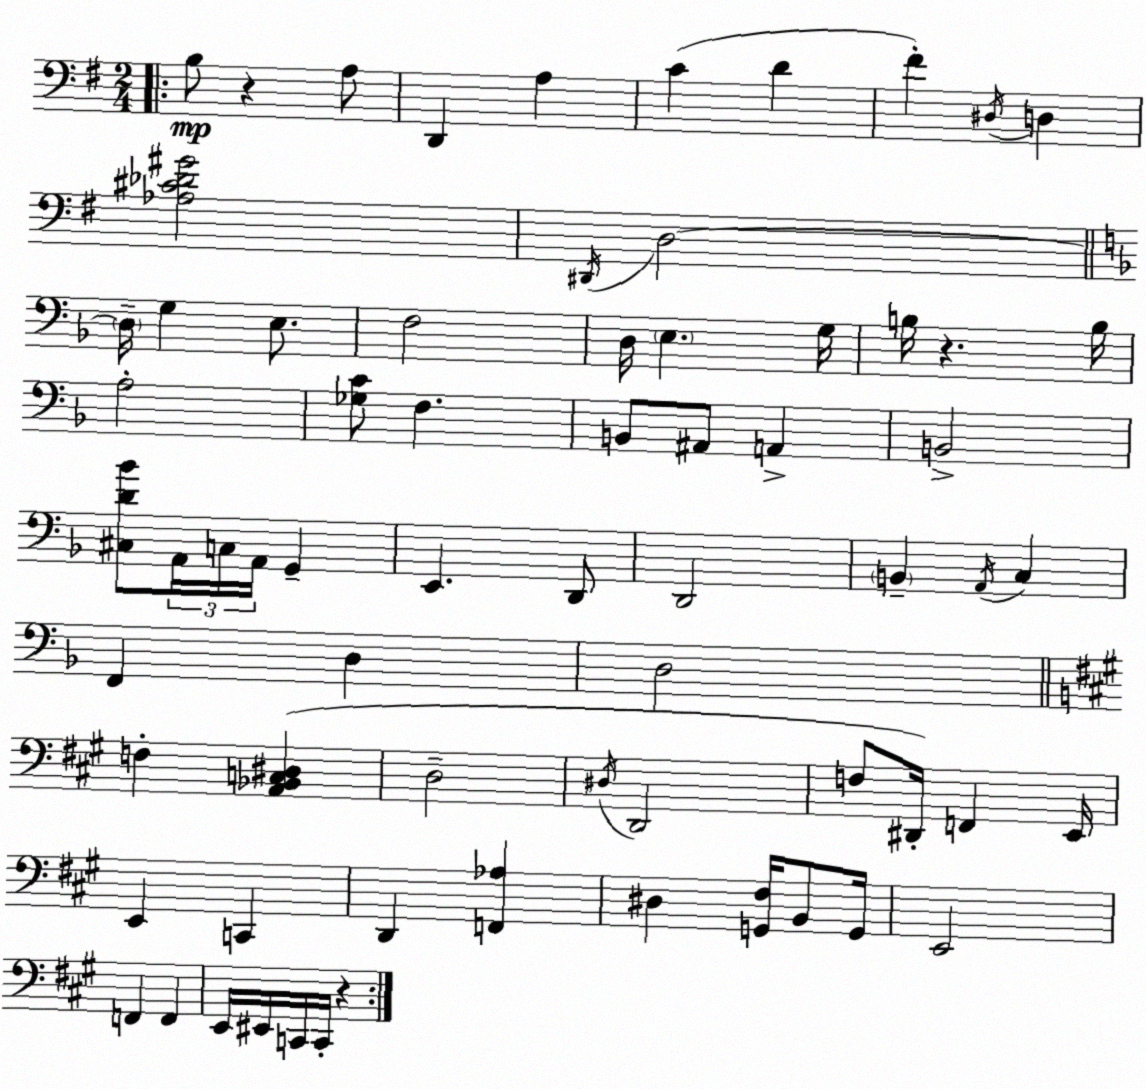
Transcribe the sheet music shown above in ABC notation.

X:1
T:
M:2/4
L:1/8
K:Em clef=bass
|: !mp!B, z2 A, | D,,2 A,2 | (C2 D2 | .F2) {/^D,/2} =D,2 |
[_A,^C_D^G]4 | {/^D,,/2} =D,4- ||
K:F clef=bass
!tenuto!D,/2 G,2 E,3/2 | F,4 | D,/2 E,3 G,/2 | =B,/2 z3 =B,/2 |
.A,4 | [_G,C] F,3 | =B,, ^A,, !accent!=A,,2 | !accent!=B,,4 |
[^C,DB] (3A,,/2 =C,/2 A,,/2 !tenuto!G,,2 | E,,3 D,, | D,,4 | !tenuto!=B,,2 {/A,,/2} C,2 |
F,,2 D,2 | D,4 ||
K:A clef=bass
.=F,2 ([A,,_B,,=C,^D,]2 | !tenuto!D,4 | {/^D,/2} =D,,4 | =F, .^D,,/2) =F,,2 E,,/2 |
E,,2 =C,,2 | D,,2 [=F,,_A,]2 | ^D,2 [=G,,F,]/2 B,, =G,,/2 | E,,4 |
=F,,2 =F,,2 | E,,/2 ^E,,/2 =C,,/2 .=C,,/2 z2 :|